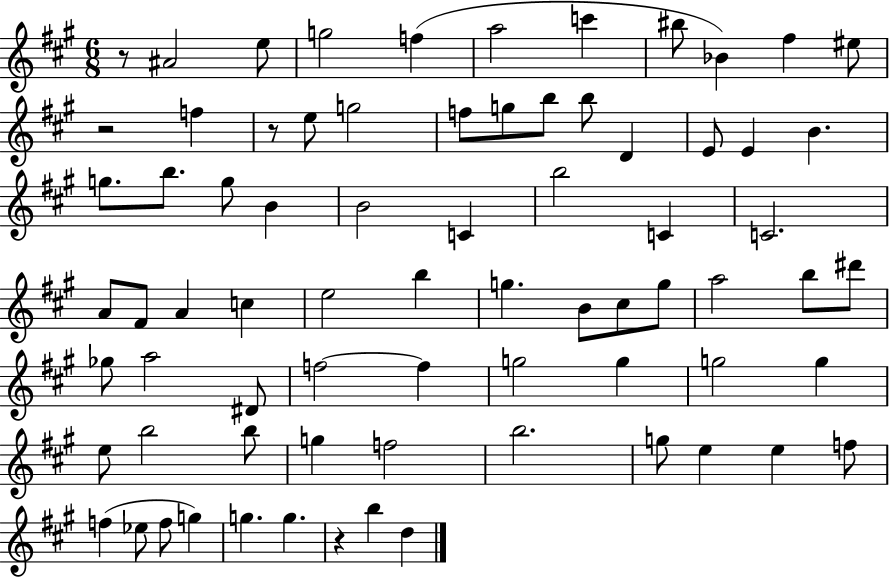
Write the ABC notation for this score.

X:1
T:
M:6/8
L:1/8
K:A
z ^A4 e | =g4 (=f2 | a4 =c'2 | ^b _B2) f2 ^e |
z4 =f2 | z e =g4 | =f =g b b D2 | E E2 B3 |
=g3/2 b3/2 =g B2 | B4 =C2 | b4 =C2 | =C6 |
A F A2 =c2 | e4 b2 | =g3 B c =g | a4 b ^d' |
_g a4 ^D | =f4- =f2 | =g4 =g2 | =g4 =g2 |
e b4 b | =g2 =f4 | b6 | =g e2 e2 =f |
(=f2 _e =f =g2) | =g3 =g3 | z2 b2 d2 |]